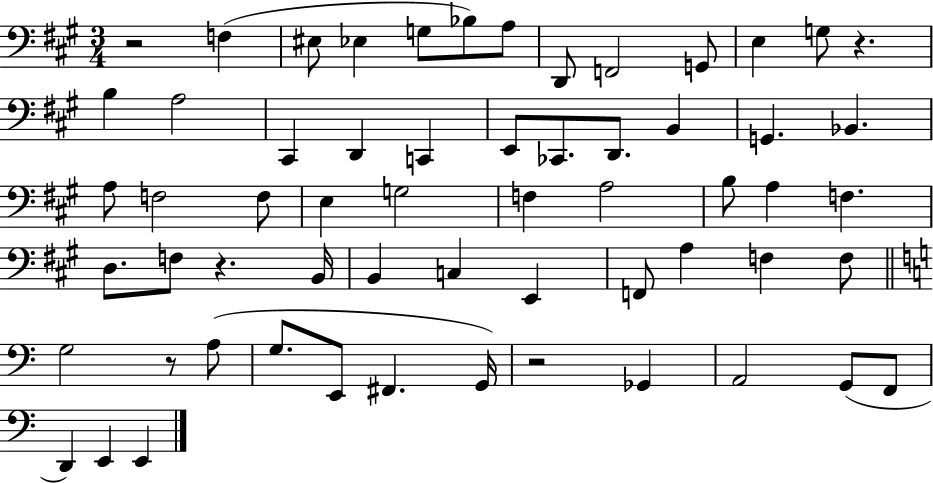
R/h F3/q E#3/e Eb3/q G3/e Bb3/e A3/e D2/e F2/h G2/e E3/q G3/e R/q. B3/q A3/h C#2/q D2/q C2/q E2/e Cb2/e. D2/e. B2/q G2/q. Bb2/q. A3/e F3/h F3/e E3/q G3/h F3/q A3/h B3/e A3/q F3/q. D3/e. F3/e R/q. B2/s B2/q C3/q E2/q F2/e A3/q F3/q F3/e G3/h R/e A3/e G3/e. E2/e F#2/q. G2/s R/h Gb2/q A2/h G2/e F2/e D2/q E2/q E2/q